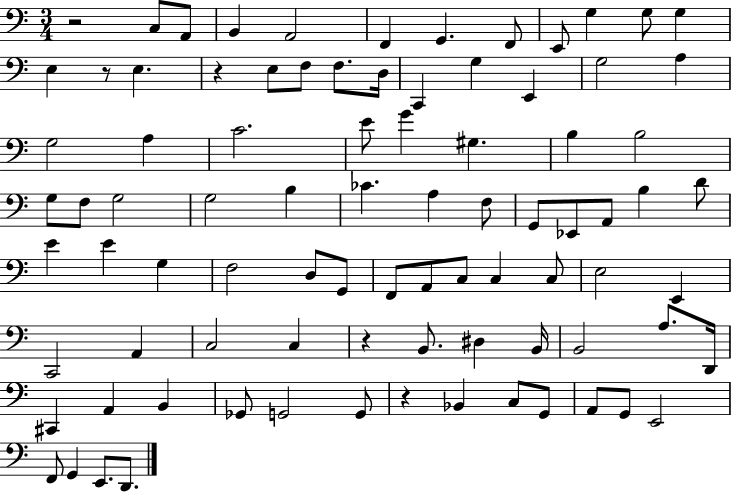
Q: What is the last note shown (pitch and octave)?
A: D2